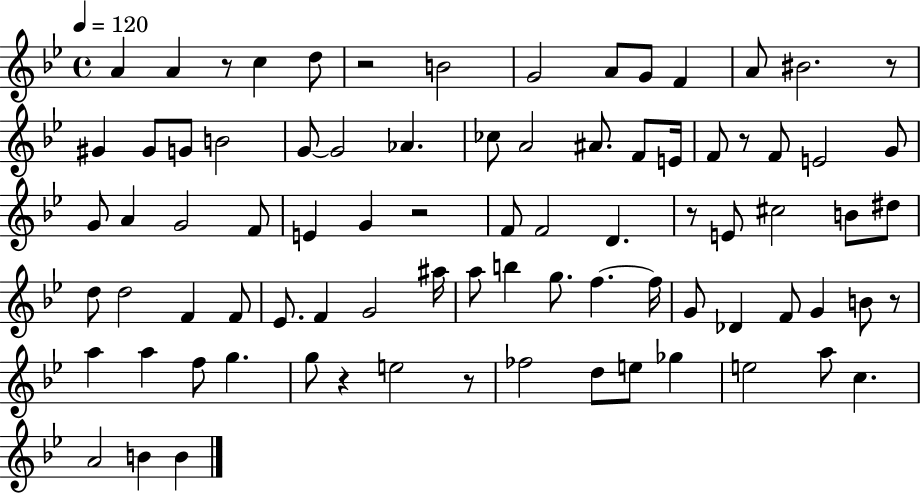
{
  \clef treble
  \time 4/4
  \defaultTimeSignature
  \key bes \major
  \tempo 4 = 120
  a'4 a'4 r8 c''4 d''8 | r2 b'2 | g'2 a'8 g'8 f'4 | a'8 bis'2. r8 | \break gis'4 gis'8 g'8 b'2 | g'8~ g'2 aes'4. | ces''8 a'2 ais'8. f'8 e'16 | f'8 r8 f'8 e'2 g'8 | \break g'8 a'4 g'2 f'8 | e'4 g'4 r2 | f'8 f'2 d'4. | r8 e'8 cis''2 b'8 dis''8 | \break d''8 d''2 f'4 f'8 | ees'8. f'4 g'2 ais''16 | a''8 b''4 g''8. f''4.~ f''16 | g'8 des'4 f'8 g'4 b'8 r8 | \break a''4 a''4 f''8 g''4. | g''8 r4 e''2 r8 | fes''2 d''8 e''8 ges''4 | e''2 a''8 c''4. | \break a'2 b'4 b'4 | \bar "|."
}